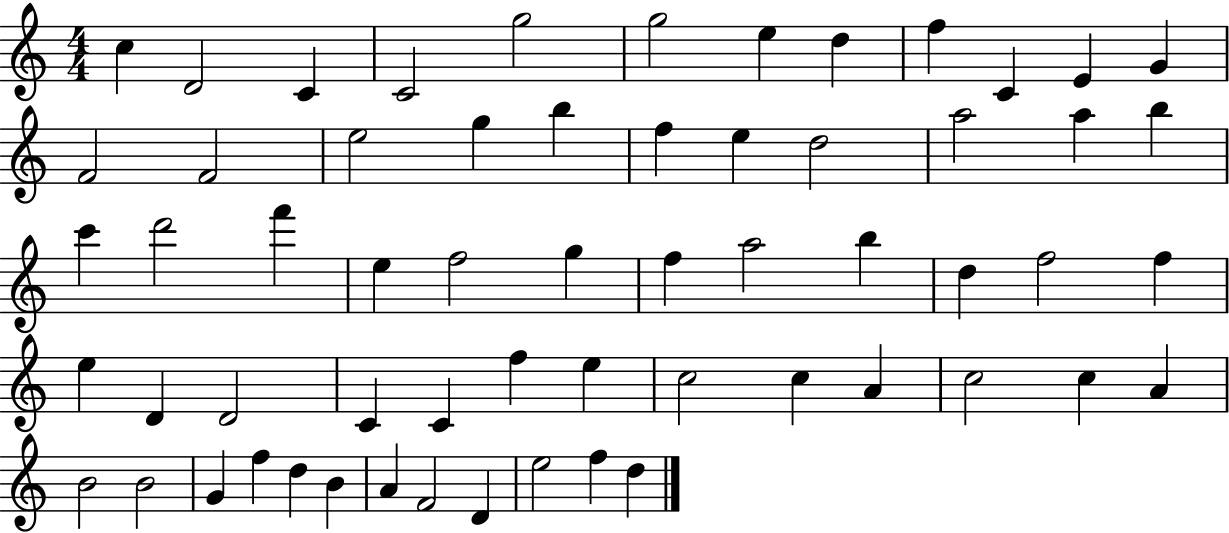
X:1
T:
M:4/4
L:1/8
K:C
c2 D4 C2 | C4 g4 | g4 e2 d2 | f2 C2 E2 G2 |
F4 F4 | e4 g2 b2 | f2 e2 d4 | a4 a2 b2 |
c'2 d'4 f'2 | e2 f4 g2 | f2 a4 b2 | d2 f4 f2 |
e2 D2 D4 | C2 C2 f2 e2 | c4 c2 A2 | c4 c2 A2 |
B4 B4 | G2 f2 d2 B2 | A2 F4 D2 | e4 f2 d2 |]